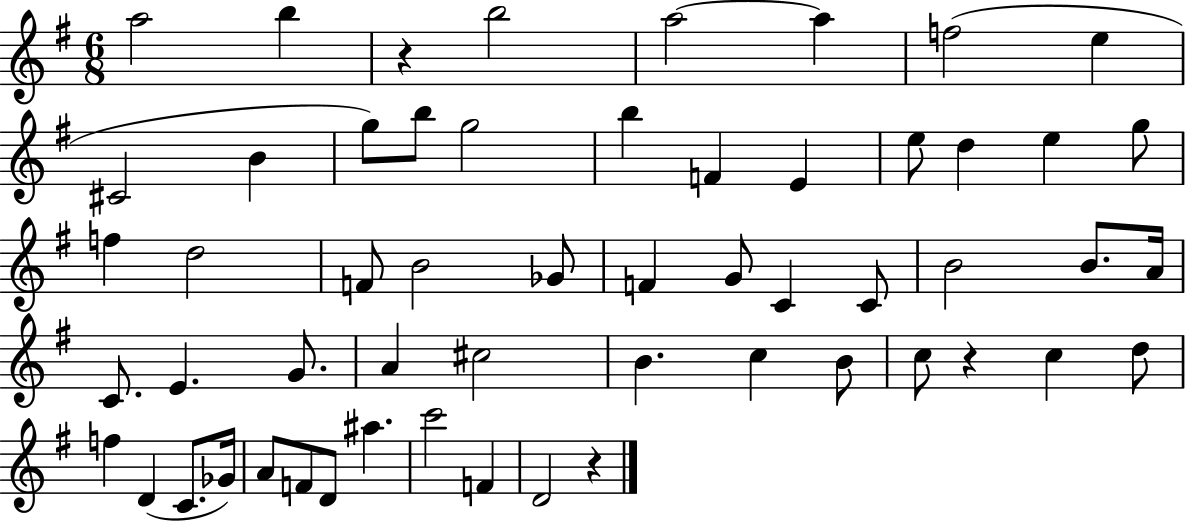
A5/h B5/q R/q B5/h A5/h A5/q F5/h E5/q C#4/h B4/q G5/e B5/e G5/h B5/q F4/q E4/q E5/e D5/q E5/q G5/e F5/q D5/h F4/e B4/h Gb4/e F4/q G4/e C4/q C4/e B4/h B4/e. A4/s C4/e. E4/q. G4/e. A4/q C#5/h B4/q. C5/q B4/e C5/e R/q C5/q D5/e F5/q D4/q C4/e. Gb4/s A4/e F4/e D4/e A#5/q. C6/h F4/q D4/h R/q